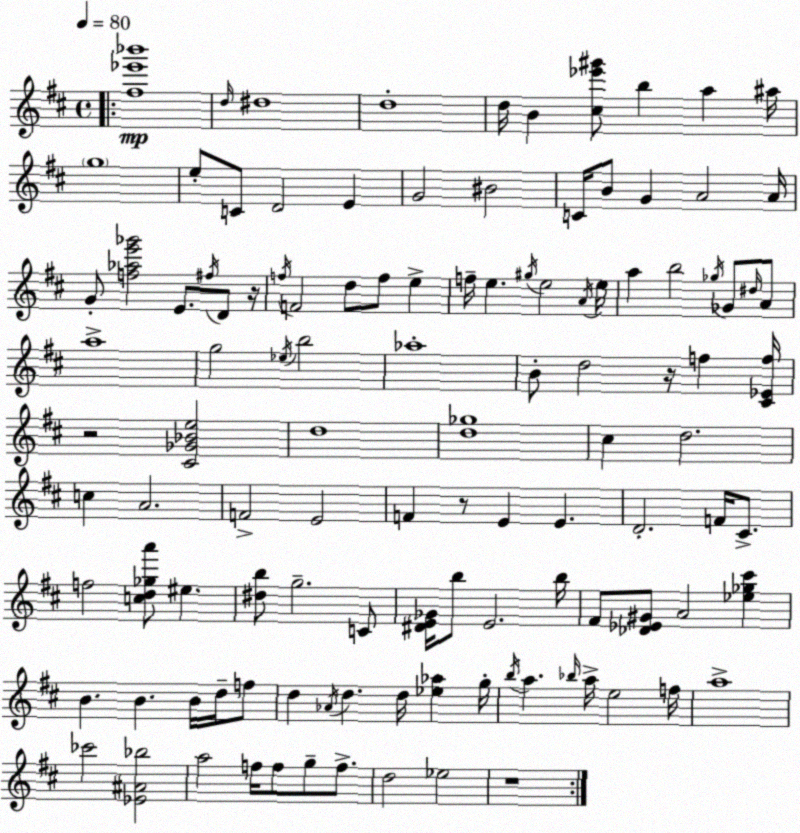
X:1
T:
M:C
L:1/8
Q:1/4=80
K:D
|: !mp![f_e'_b']8 | {d/2} ^d8 | .d8 | d/2 B2 [c_e'^g'] b2 a2 ^a/2 |
g8 | .e =C D4 E2 | G4 ^B4 | =C/2 B G2 A4 A/2 |
.G [=f_ae'_g']4 E3/2 {/^f/2} D z/2 | {/=f/2} =F4 d =f !accent!e2 | !tenuto!=f/2 e3 {/^g/2} e4 {/A/2} e/2 | a2 b4 {/_g/2} _G {^d/2} A |
!accent!a8 | g4 {/_e/2} b4 | ._a8 | .B d4 z/2 =f2 [C_E=f]/2 |
z4 [C_G_Be]4 | d8 | [d_g]8 | c2 d6 |
=c2 A6 | !accent!=F4 E4 | =F2 z E2 E3 | .D6 =F/2 !accent!C3/2 |
=f4 [=cd_ga'] ^e3 | [^db] !tenuto!g6 =C | [^DE_G]/2 b E6 b/2 | F [_D_E^G] A4 [_e_gc']2 |
B3 B3 B/2 !tenuto!d/2 =f | d2 {/_A/2} d3 d/2 [_e_a]2 .g/2 | {/b/2} a3 {_b/2} !accent!a/2 e4 =f/2 | !accent!a8 |
_c'4 [_E^A_b]4 | a4 =f/2 =f !tenuto!g !accent!=f3/2 | d4 _e4 | z8 :|